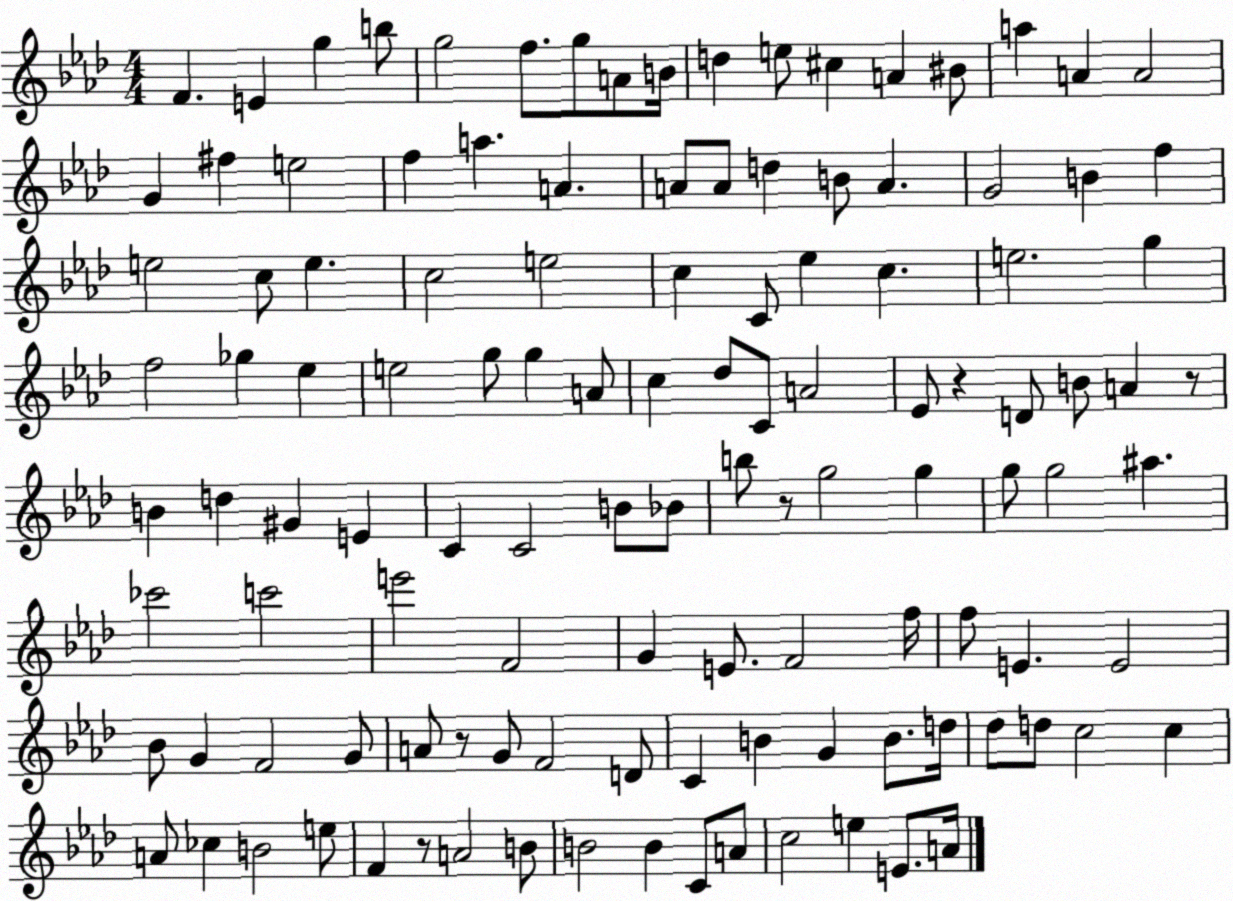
X:1
T:
M:4/4
L:1/8
K:Ab
F3 =E2 g2 =b | g4 f3/2 g =A =B/2 | =d2 =e ^c2 =A2 ^B | =a2 =A2 =A4 |
G2 ^f2 =e4 | f2 =a3 =A3 | =A =A =d2 =B =A3 | G4 =B2 f2 |
=e4 c =e3 | c4 =e4 | c2 C e2 c3 | =e6 g2 |
f4 _g2 e2 | =e4 g g2 =A | c2 d C =A4 | E z2 =D =B =A2 z |
=B2 =d2 ^G2 =E2 | C2 C4 =B _B | =b z g4 g2 | g g4 ^a3 |
_c'4 =c'4 | =e'4 F4 | G2 =E3/2 F4 f/2 | f =E3 =E4 |
B G2 F4 G | =A z G F4 =D | C2 =B2 G2 =B3/2 =d/2 | d =d c4 c2 |
=A _c2 =B4 =e | F2 z =A4 =B | =B4 =B2 C =A | c4 =e2 =E3/2 =A/2 |]